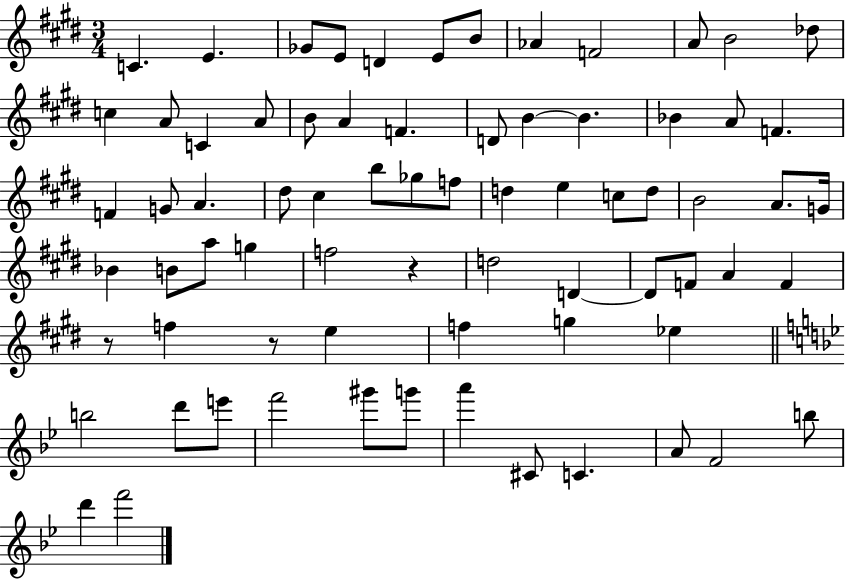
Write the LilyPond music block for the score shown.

{
  \clef treble
  \numericTimeSignature
  \time 3/4
  \key e \major
  c'4. e'4. | ges'8 e'8 d'4 e'8 b'8 | aes'4 f'2 | a'8 b'2 des''8 | \break c''4 a'8 c'4 a'8 | b'8 a'4 f'4. | d'8 b'4~ b'4. | bes'4 a'8 f'4. | \break f'4 g'8 a'4. | dis''8 cis''4 b''8 ges''8 f''8 | d''4 e''4 c''8 d''8 | b'2 a'8. g'16 | \break bes'4 b'8 a''8 g''4 | f''2 r4 | d''2 d'4~ | d'8 f'8 a'4 f'4 | \break r8 f''4 r8 e''4 | f''4 g''4 ees''4 | \bar "||" \break \key g \minor b''2 d'''8 e'''8 | f'''2 gis'''8 g'''8 | a'''4 cis'8 c'4. | a'8 f'2 b''8 | \break d'''4 f'''2 | \bar "|."
}